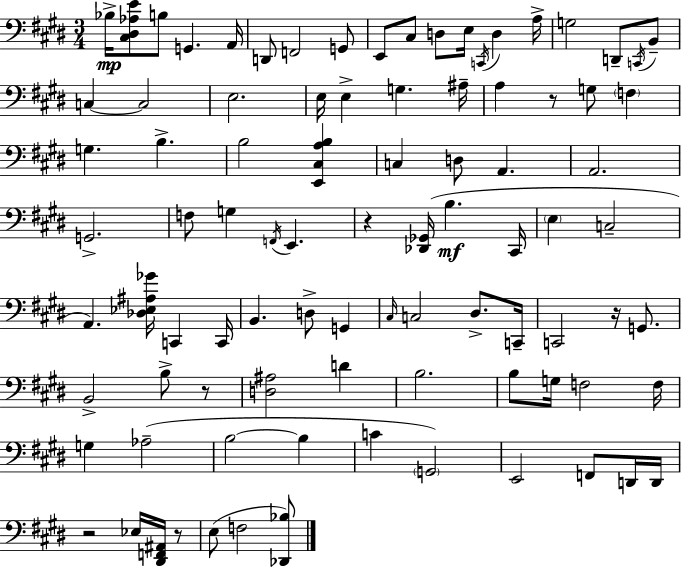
Bb3/s [C#3,D#3,Ab3,E4]/e B3/e G2/q. A2/s D2/e F2/h G2/e E2/e C#3/e D3/e E3/s {C2/s} D3/q A3/s G3/h D2/e {C2/s} B2/e C3/q C3/h E3/h. E3/s E3/q G3/q. A#3/s A3/q R/e G3/e F3/q G3/q. B3/q. B3/h [E2,C#3,A3,B3]/q C3/q D3/e A2/q. A2/h. G2/h. F3/e G3/q {F2/s} E2/q. R/q [Db2,Gb2]/s B3/q. C#2/s E3/q C3/h A2/q. [Db3,Eb3,A#3,Gb4]/s C2/q C2/s B2/q. D3/e G2/q {C#3/s} C3/h D#3/e. C2/s C2/h R/s G2/e. B2/h B3/e R/e [D3,A#3]/h D4/q B3/h. B3/e G3/s F3/h F3/s G3/q Ab3/h B3/h B3/q C4/q G2/h E2/h F2/e D2/s D2/s R/h Eb3/s [D#2,F2,A#2]/s R/e E3/e F3/h [Db2,Bb3]/e